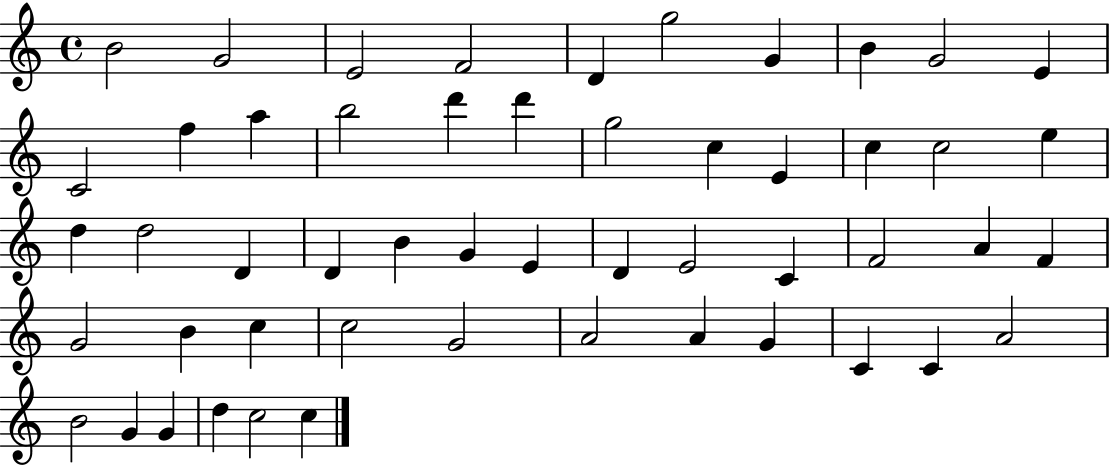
{
  \clef treble
  \time 4/4
  \defaultTimeSignature
  \key c \major
  b'2 g'2 | e'2 f'2 | d'4 g''2 g'4 | b'4 g'2 e'4 | \break c'2 f''4 a''4 | b''2 d'''4 d'''4 | g''2 c''4 e'4 | c''4 c''2 e''4 | \break d''4 d''2 d'4 | d'4 b'4 g'4 e'4 | d'4 e'2 c'4 | f'2 a'4 f'4 | \break g'2 b'4 c''4 | c''2 g'2 | a'2 a'4 g'4 | c'4 c'4 a'2 | \break b'2 g'4 g'4 | d''4 c''2 c''4 | \bar "|."
}